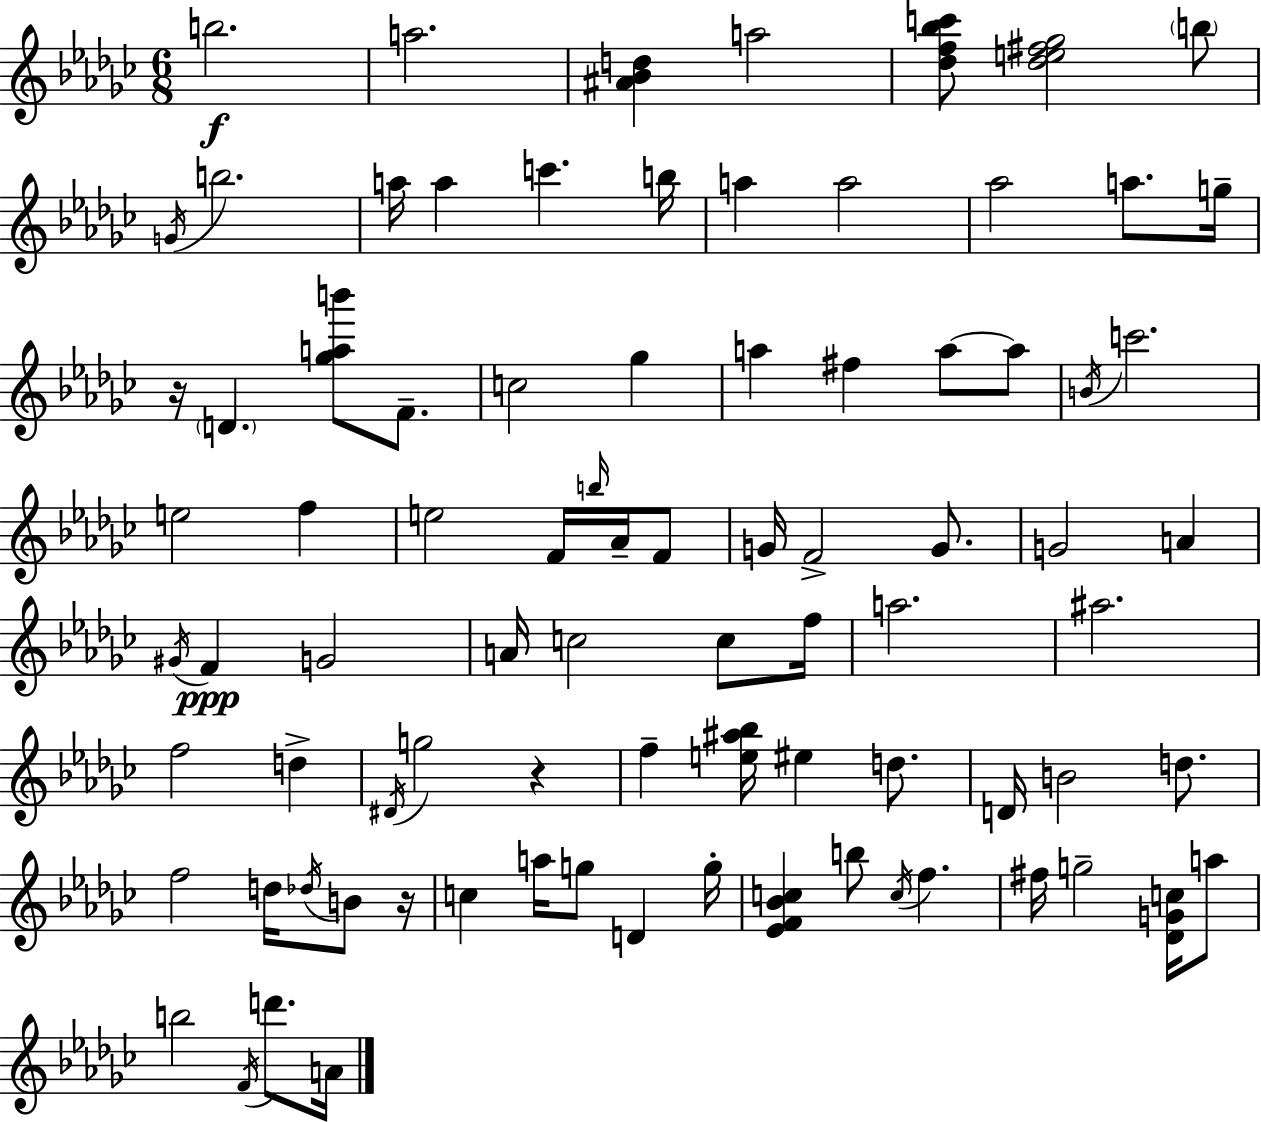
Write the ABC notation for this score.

X:1
T:
M:6/8
L:1/8
K:Ebm
!f!=b6 | =a6 | [^AB=d]2 =a4 | [dfb=c'] [d=e^fg]4 =b |
{/=G/2} =b6 | =a/2 =a2 =c'3 =b/2 | =a2 =a4 | a4 =a3/2 !tenuto!=g/2 |
z/2 =D3 [g=a=b'] !tenuto!F3/2 | =c4 g2 | =a2 ^f2 =a- =a | {/=B/2} =c'6 |
=e4 f2 | =e4 F/2 {=b/2} !tenuto!A/2 F | =G/2 !accent!F4 =G3/2 | =G4 =A2 |
{/^G/2} !ppp!F2 =G4 | =A/2 =c4 =c f/2 | =a6 | ^a6 |
f4 !accent!=d2 | {/^D/2} =g4 z2 | !tenuto!f2 [=e^ab]/2 ^e2 =d3/2 | =D/2 =B4 =d3/2 |
f4 =d/2 {/_d/2} =B z/2 | =c2 =a/2 =g =D2 .=g/2 | [EFB=c]2 =b {/=c/2} f3 | ^f/2 !tenuto!=g4 [D=G=c]/2 =a |
=b4 {/F/2} =d'3/2 =A/2 |]